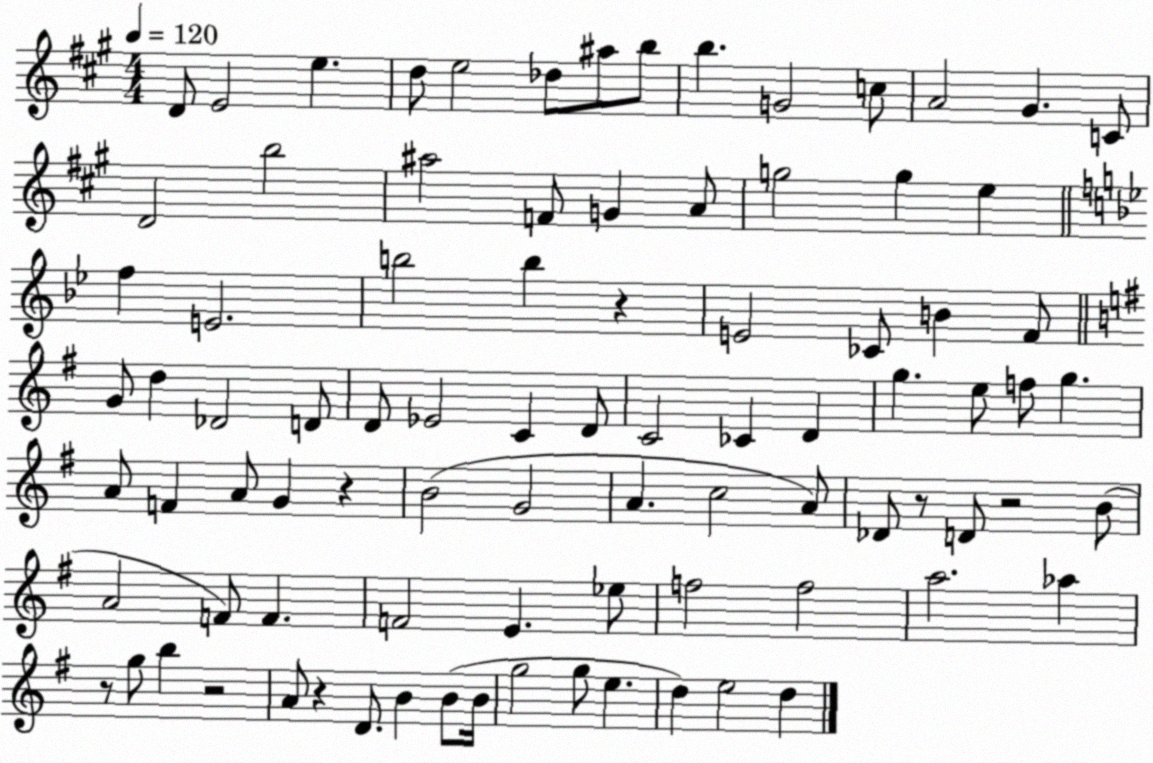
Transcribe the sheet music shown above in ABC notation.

X:1
T:
M:4/4
L:1/8
Q:1/4=120
K:A
D E4 e3 | d e4 _d ^a b | b3 =G4 =c | A4 G3 =C |
D4 b4 | ^a4 =F =G2 =A | =g4 =g2 e2 ||
K:Bb
f2 =E6 | =b4 =b2 z2 | =E4 _C =B2 F ||
K:G
G d2 _D4 =D | D _E4 C2 D | C4 _C2 D2 | g3 e =f g3 |
A =F2 A G2 z2 | (B4 G4 | A3 c4 A) | _D z =D z4 (B |
A4 =F) =F3 | =F4 E3 _e | =f4 =f4 | a6 _a2 |
z g b2 z4 | A z2 D3/2 B2 (B B/2 | g4 g e3 | d2) e4 d2 |]